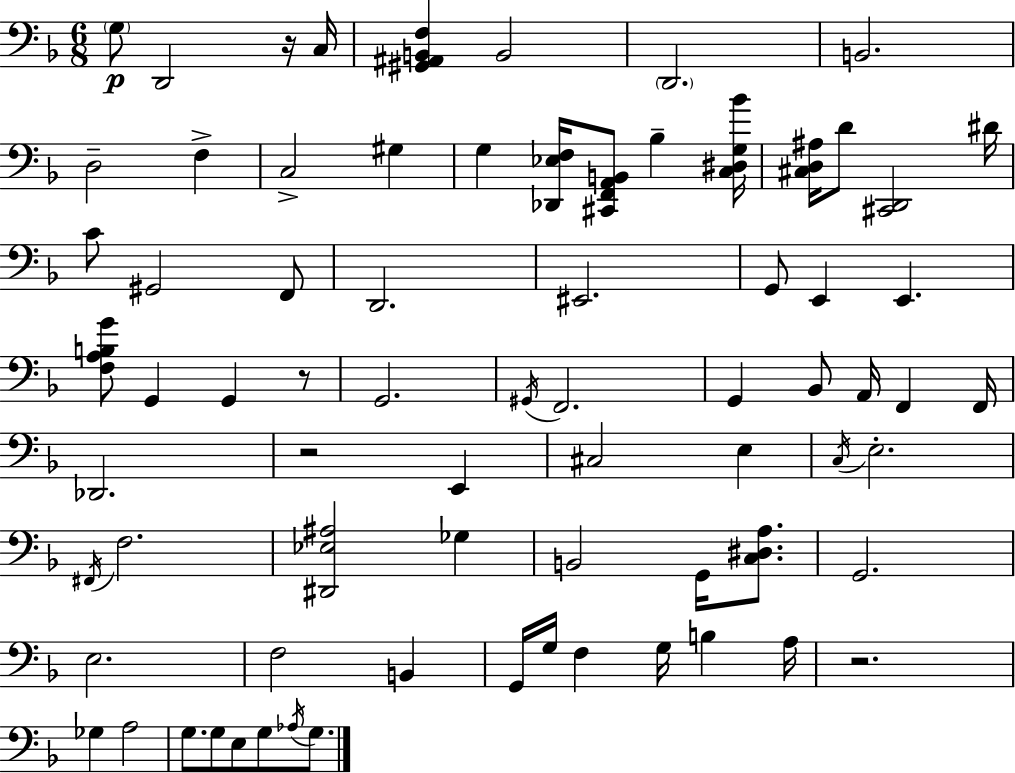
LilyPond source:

{
  \clef bass
  \numericTimeSignature
  \time 6/8
  \key f \major
  \parenthesize g8\p d,2 r16 c16 | <gis, ais, b, f>4 b,2 | \parenthesize d,2. | b,2. | \break d2-- f4-> | c2-> gis4 | g4 <des, ees f>16 <cis, f, a, b,>8 bes4-- <c dis g bes'>16 | <cis d ais>16 d'8 <cis, d,>2 dis'16 | \break c'8 gis,2 f,8 | d,2. | eis,2. | g,8 e,4 e,4. | \break <f a b g'>8 g,4 g,4 r8 | g,2. | \acciaccatura { gis,16 } f,2. | g,4 bes,8 a,16 f,4 f,16 | \break des,2. | r2 e,4 | cis2 e4 | \acciaccatura { c16 } e2.-. | \break \acciaccatura { fis,16 } f2. | <dis, ees ais>2 ges4 | b,2 g,16 <c dis a>8. | g,2. | \break e2. | f2 b,4 | g,16 g16 f4 g16 b4 a16 | r2. | \break ges4 a2 | g8. g8 e8 g8 \acciaccatura { aes16 } g8. | \bar "|."
}